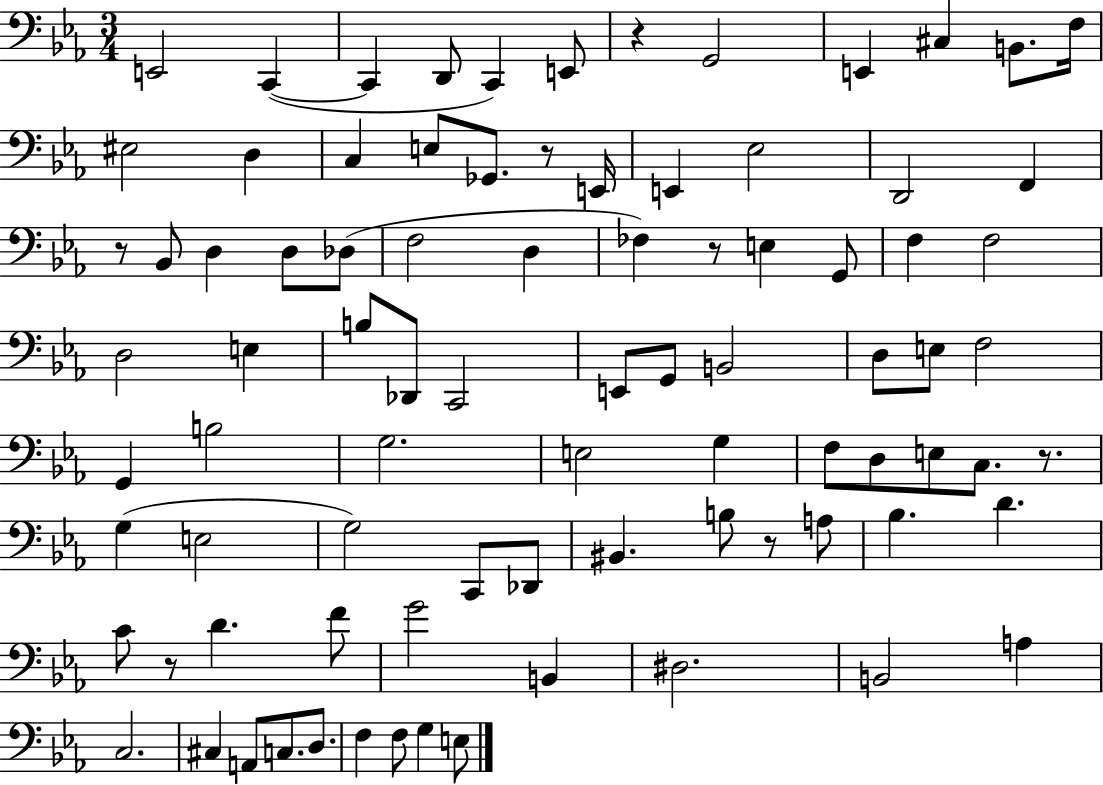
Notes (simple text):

E2/h C2/q C2/q D2/e C2/q E2/e R/q G2/h E2/q C#3/q B2/e. F3/s E#3/h D3/q C3/q E3/e Gb2/e. R/e E2/s E2/q Eb3/h D2/h F2/q R/e Bb2/e D3/q D3/e Db3/e F3/h D3/q Fb3/q R/e E3/q G2/e F3/q F3/h D3/h E3/q B3/e Db2/e C2/h E2/e G2/e B2/h D3/e E3/e F3/h G2/q B3/h G3/h. E3/h G3/q F3/e D3/e E3/e C3/e. R/e. G3/q E3/h G3/h C2/e Db2/e B#2/q. B3/e R/e A3/e Bb3/q. D4/q. C4/e R/e D4/q. F4/e G4/h B2/q D#3/h. B2/h A3/q C3/h. C#3/q A2/e C3/e. D3/e. F3/q F3/e G3/q E3/e